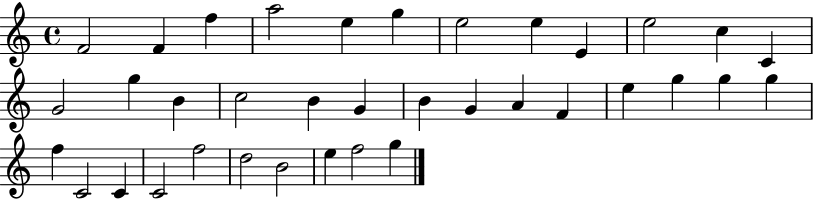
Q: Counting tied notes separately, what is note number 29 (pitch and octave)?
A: C4